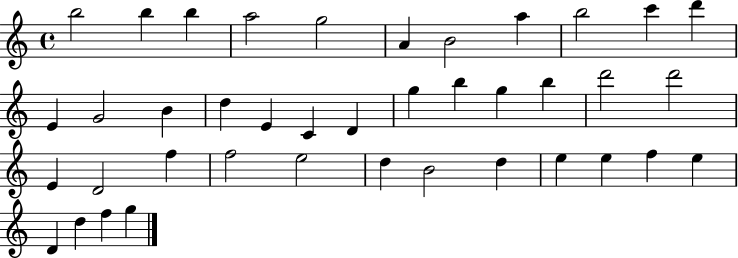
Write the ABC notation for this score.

X:1
T:
M:C
L:1/8
K:C
b4 b2 b2 | a4 g4 | A2 B4 a2 | b4 c'2 d'2 |
E2 G4 B2 | d2 E2 C2 D2 | g2 b2 g2 b2 | d'4 d'4 |
E2 D4 f2 | f4 e4 | d2 B4 d2 | e2 e2 f2 e2 |
D2 d2 f2 g2 |]